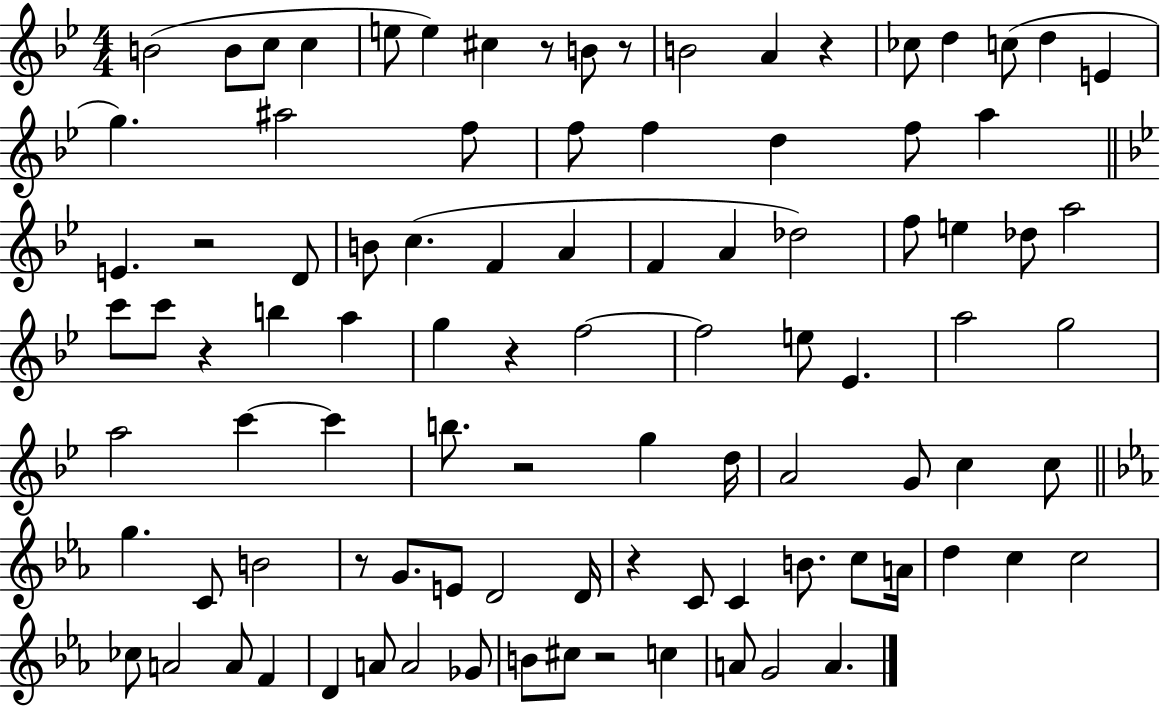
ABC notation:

X:1
T:
M:4/4
L:1/8
K:Bb
(=B4 =B c c2 | =e =e2) ^c2 z =B z | =B4 A2 z2 | _c d2 (=c d2 =E2 |
g3) ^a4 f | f f2 d2 f a2 ||
K:Bb
=E3 z4 D | =B (c3 F2 A2 | F2 A2 _d4) | f =e2 _d a4 |
c' c' z2 =b2 a2 | g2 z2 f4- | f4 =e _E3 | a4 g4 |
a4 c'2- c'2 | =b3/2 z4 g2 d/2 | A4 G c2 c ||
K:Cm
g3 C =B4 | z G3/2 =E D4 D/2 | z2 C C2 =B3/2 c =A/2 | d2 c2 c4 |
_c =A4 =A F2 | D2 =A =A4 _G | =B ^c z4 =c2 | =A G4 =A3 |]